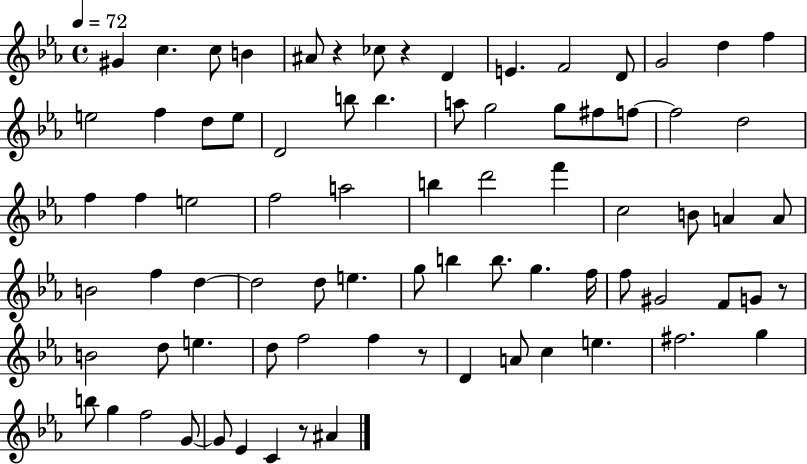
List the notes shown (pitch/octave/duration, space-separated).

G#4/q C5/q. C5/e B4/q A#4/e R/q Cb5/e R/q D4/q E4/q. F4/h D4/e G4/h D5/q F5/q E5/h F5/q D5/e E5/e D4/h B5/e B5/q. A5/e G5/h G5/e F#5/e F5/e F5/h D5/h F5/q F5/q E5/h F5/h A5/h B5/q D6/h F6/q C5/h B4/e A4/q A4/e B4/h F5/q D5/q D5/h D5/e E5/q. G5/e B5/q B5/e. G5/q. F5/s F5/e G#4/h F4/e G4/e R/e B4/h D5/e E5/q. D5/e F5/h F5/q R/e D4/q A4/e C5/q E5/q. F#5/h. G5/q B5/e G5/q F5/h G4/e G4/e Eb4/q C4/q R/e A#4/q